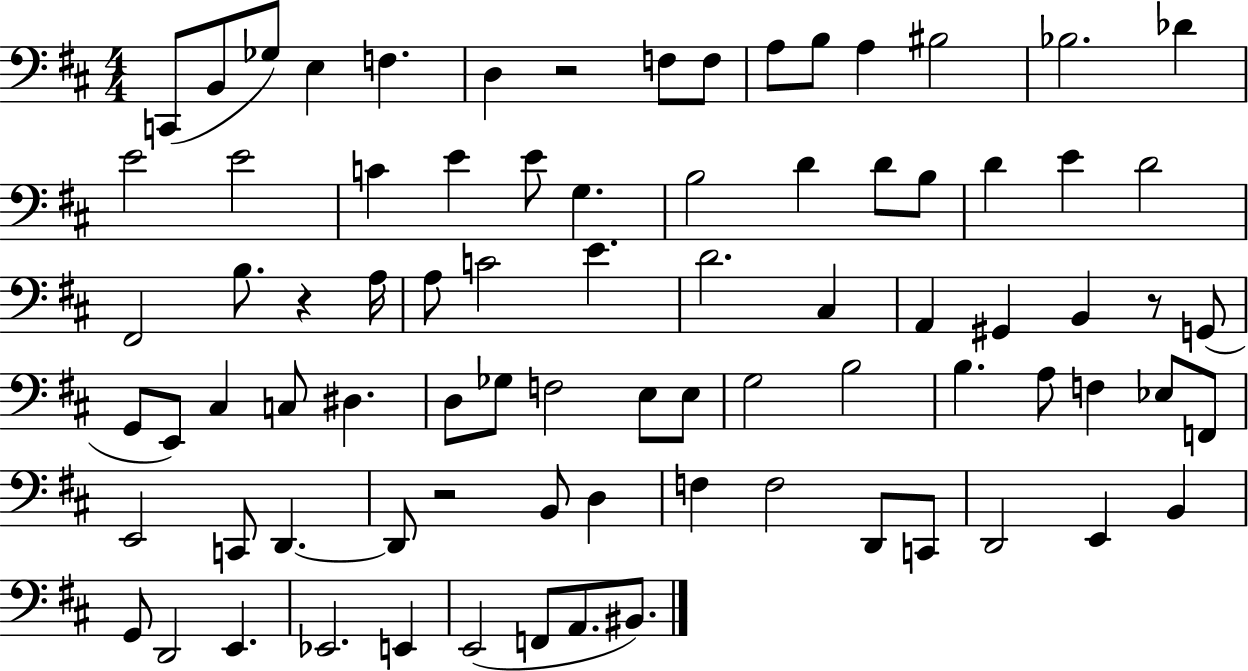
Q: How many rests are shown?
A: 4